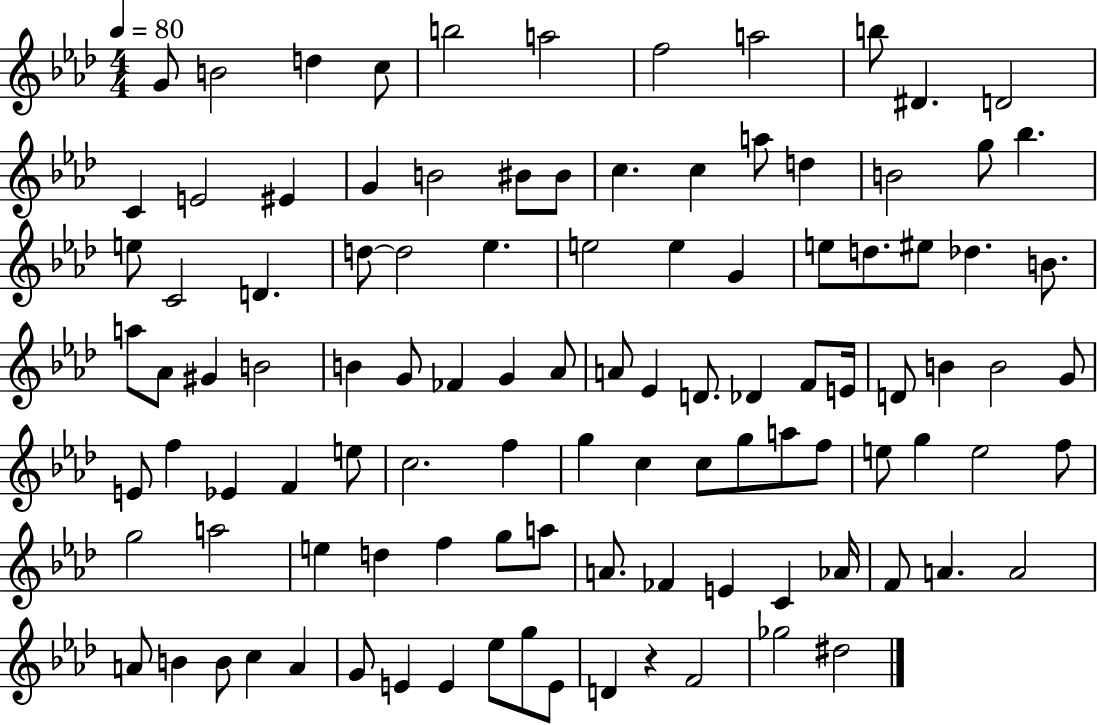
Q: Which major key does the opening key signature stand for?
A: Ab major